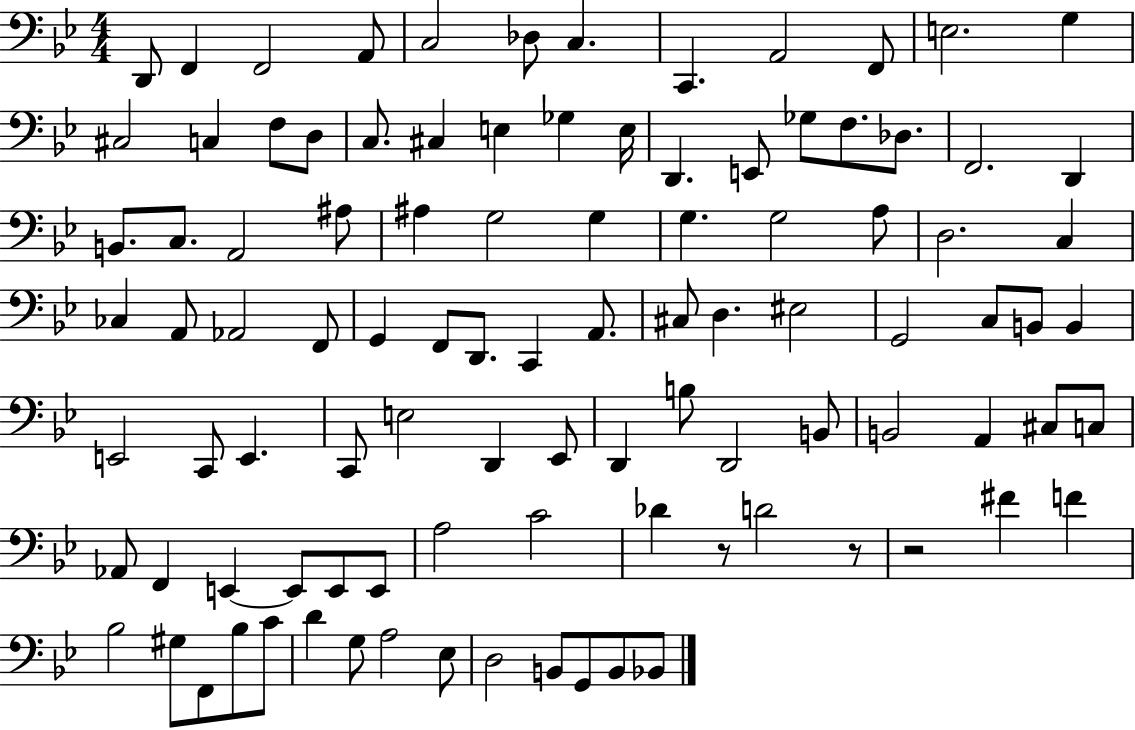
D2/e F2/q F2/h A2/e C3/h Db3/e C3/q. C2/q. A2/h F2/e E3/h. G3/q C#3/h C3/q F3/e D3/e C3/e. C#3/q E3/q Gb3/q E3/s D2/q. E2/e Gb3/e F3/e. Db3/e. F2/h. D2/q B2/e. C3/e. A2/h A#3/e A#3/q G3/h G3/q G3/q. G3/h A3/e D3/h. C3/q Cb3/q A2/e Ab2/h F2/e G2/q F2/e D2/e. C2/q A2/e. C#3/e D3/q. E#3/h G2/h C3/e B2/e B2/q E2/h C2/e E2/q. C2/e E3/h D2/q Eb2/e D2/q B3/e D2/h B2/e B2/h A2/q C#3/e C3/e Ab2/e F2/q E2/q E2/e E2/e E2/e A3/h C4/h Db4/q R/e D4/h R/e R/h F#4/q F4/q Bb3/h G#3/e F2/e Bb3/e C4/e D4/q G3/e A3/h Eb3/e D3/h B2/e G2/e B2/e Bb2/e